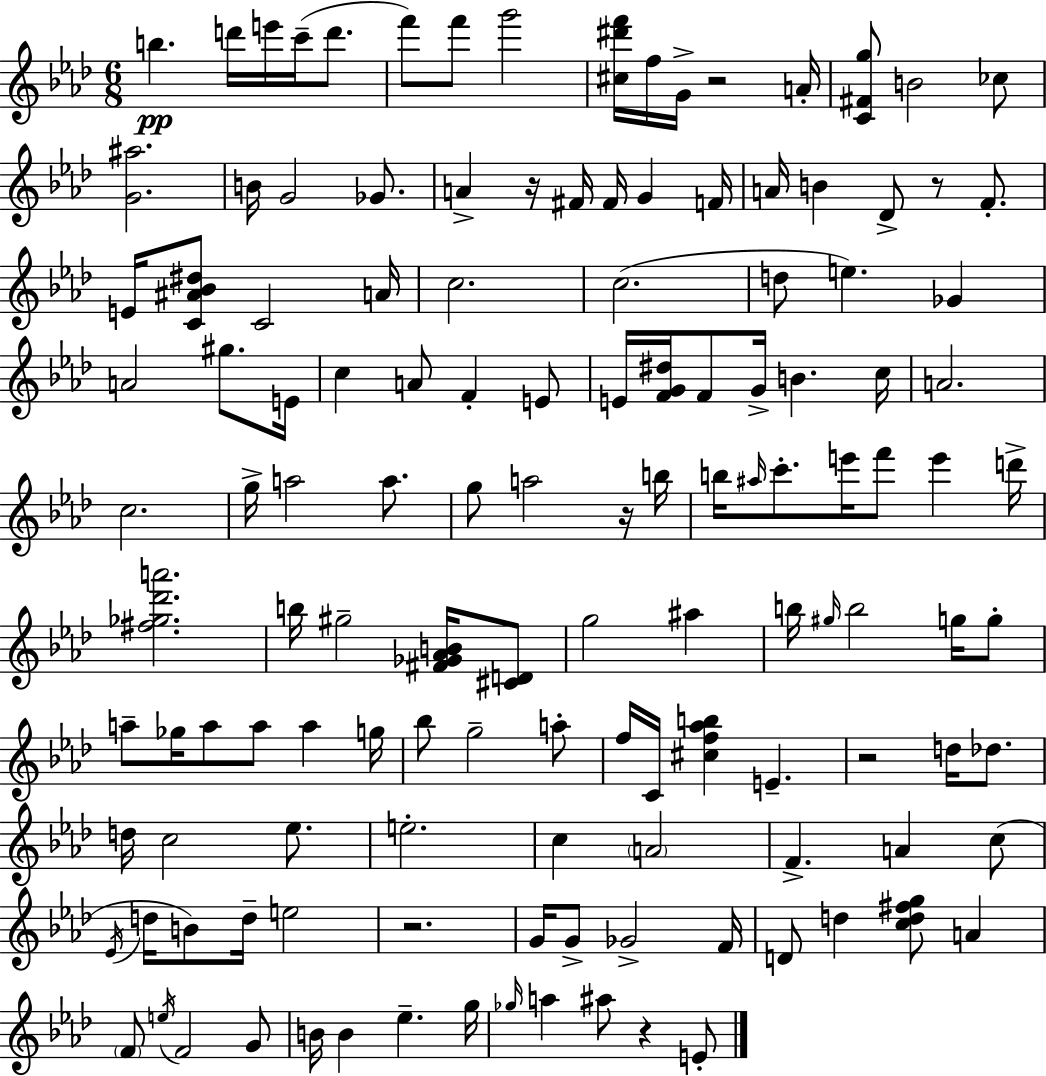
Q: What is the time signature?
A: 6/8